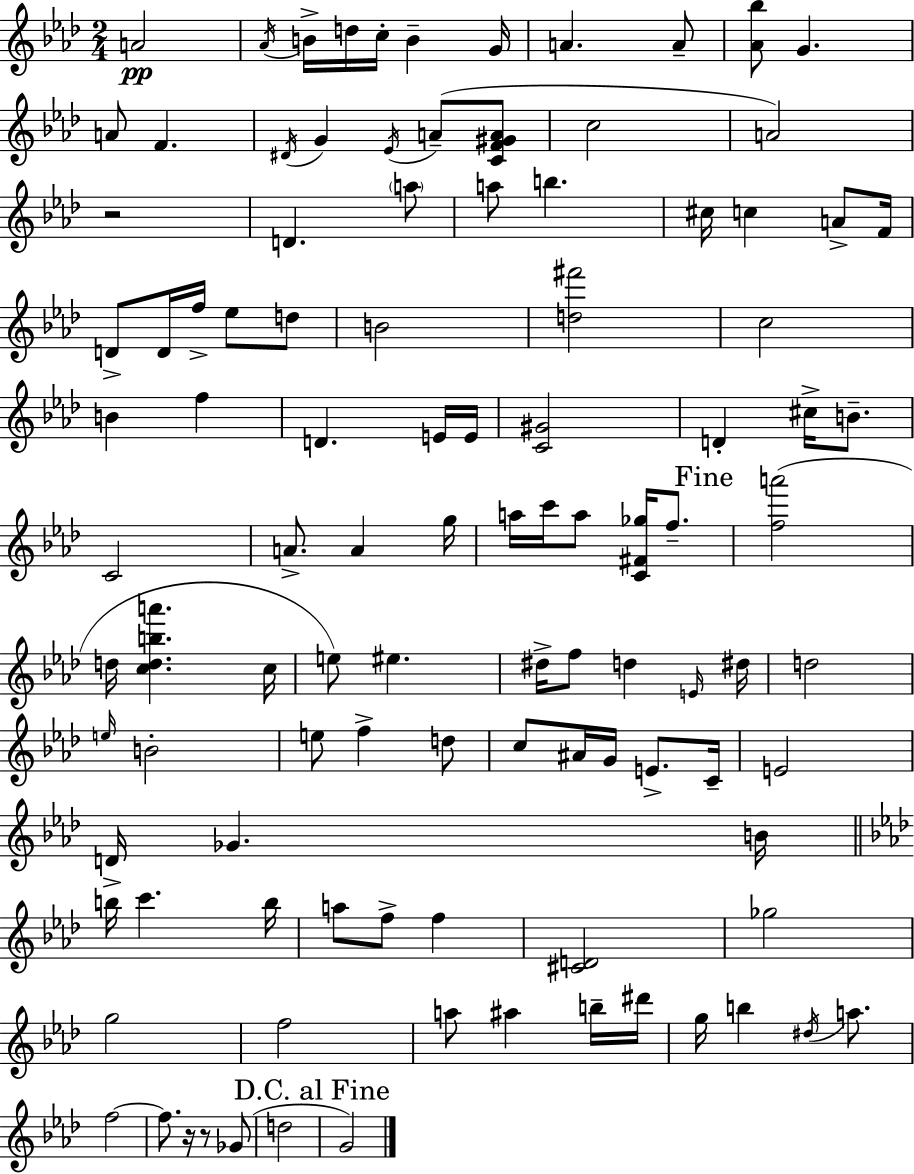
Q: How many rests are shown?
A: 3